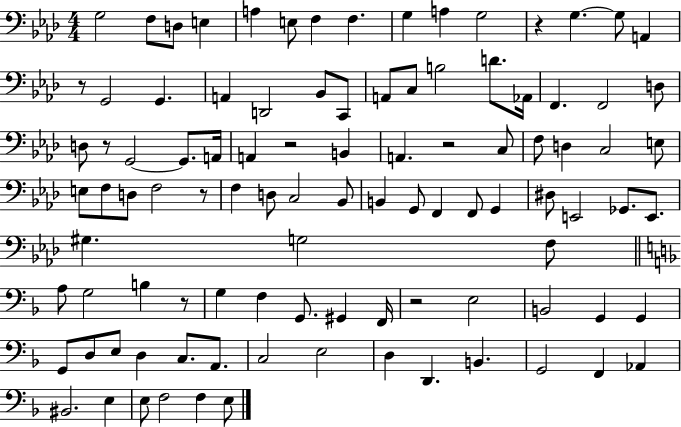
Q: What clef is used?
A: bass